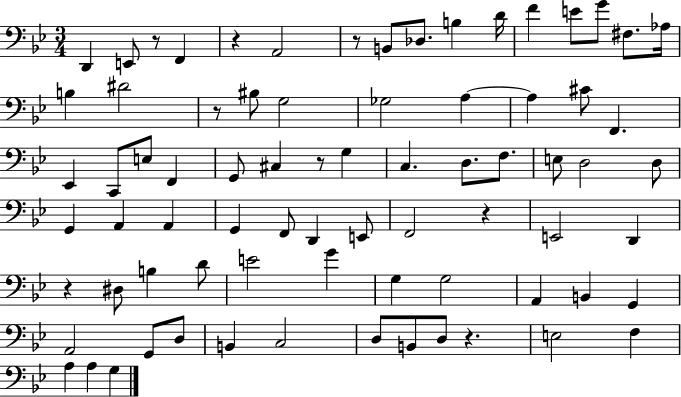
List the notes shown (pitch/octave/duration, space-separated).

D2/q E2/e R/e F2/q R/q A2/h R/e B2/e Db3/e. B3/q D4/s F4/q E4/e G4/e F#3/e. Ab3/s B3/q D#4/h R/e B#3/e G3/h Gb3/h A3/q A3/q C#4/e F2/q. Eb2/q C2/e E3/e F2/q G2/e C#3/q R/e G3/q C3/q. D3/e. F3/e. E3/e D3/h D3/e G2/q A2/q A2/q G2/q F2/e D2/q E2/e F2/h R/q E2/h D2/q R/q D#3/e B3/q D4/e E4/h G4/q G3/q G3/h A2/q B2/q G2/q A2/h G2/e D3/e B2/q C3/h D3/e B2/e D3/e R/q. E3/h F3/q A3/q A3/q G3/q